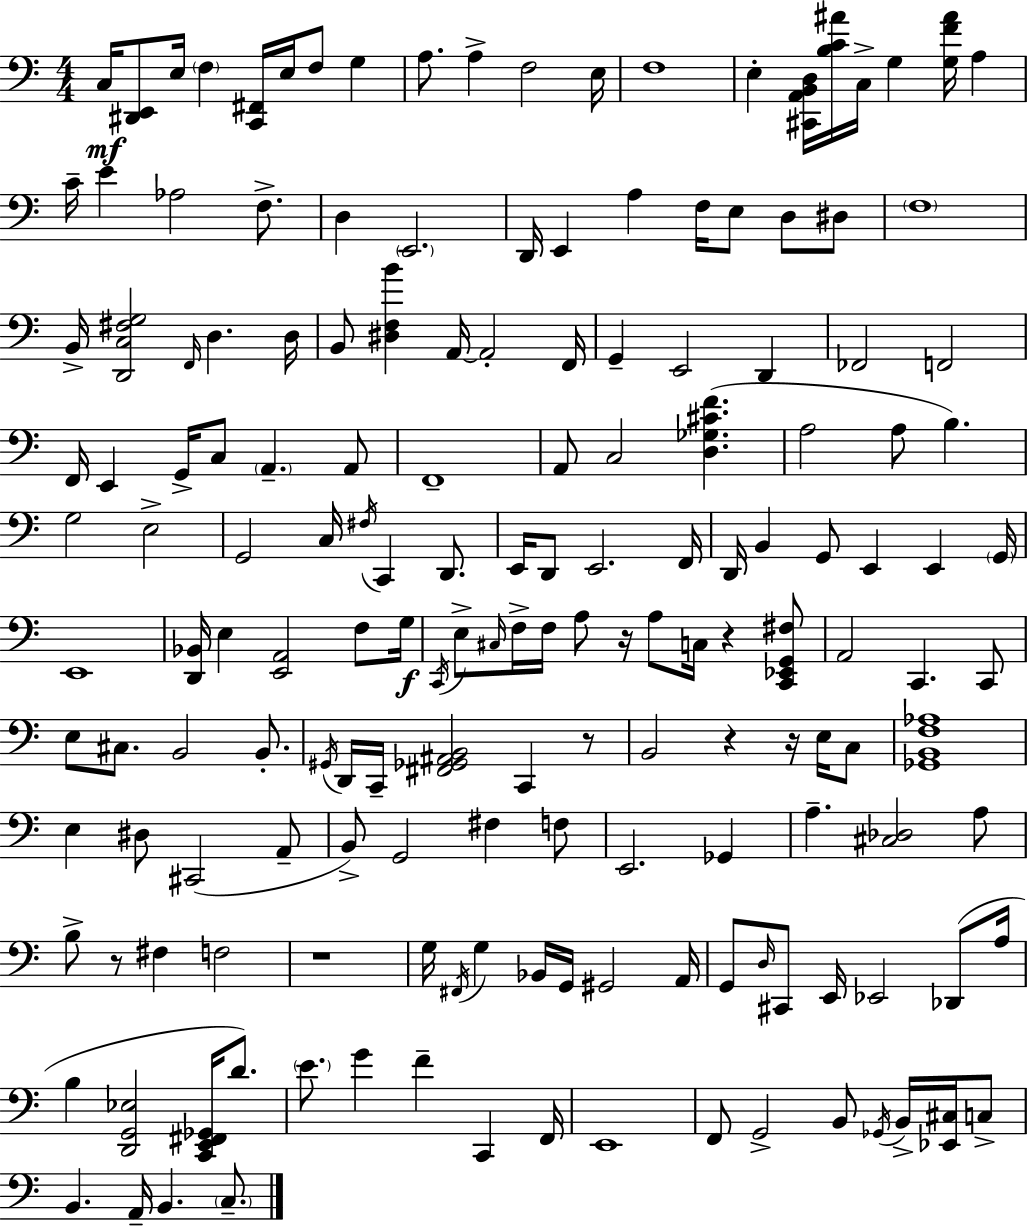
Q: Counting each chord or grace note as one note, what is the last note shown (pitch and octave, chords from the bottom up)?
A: C3